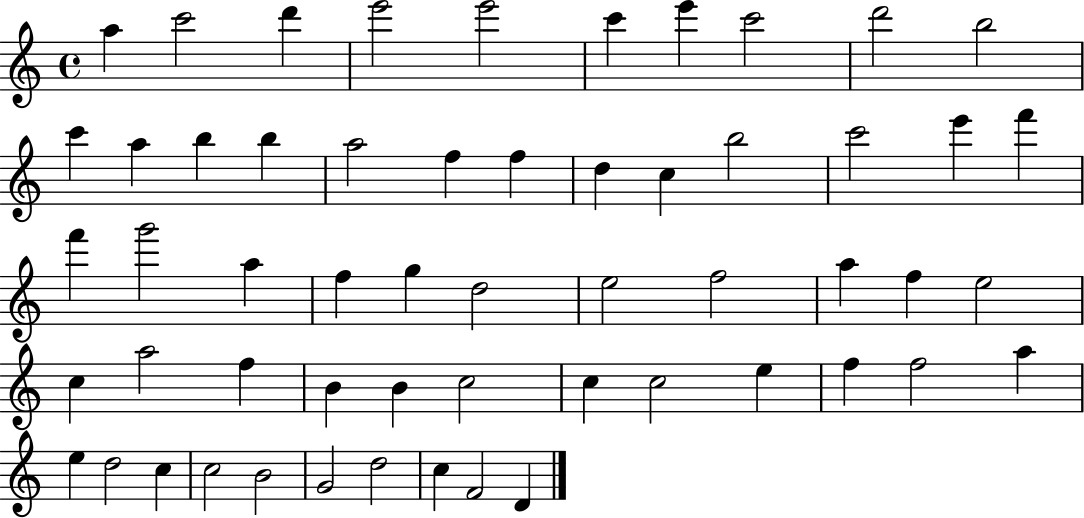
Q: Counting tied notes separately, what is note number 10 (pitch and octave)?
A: B5